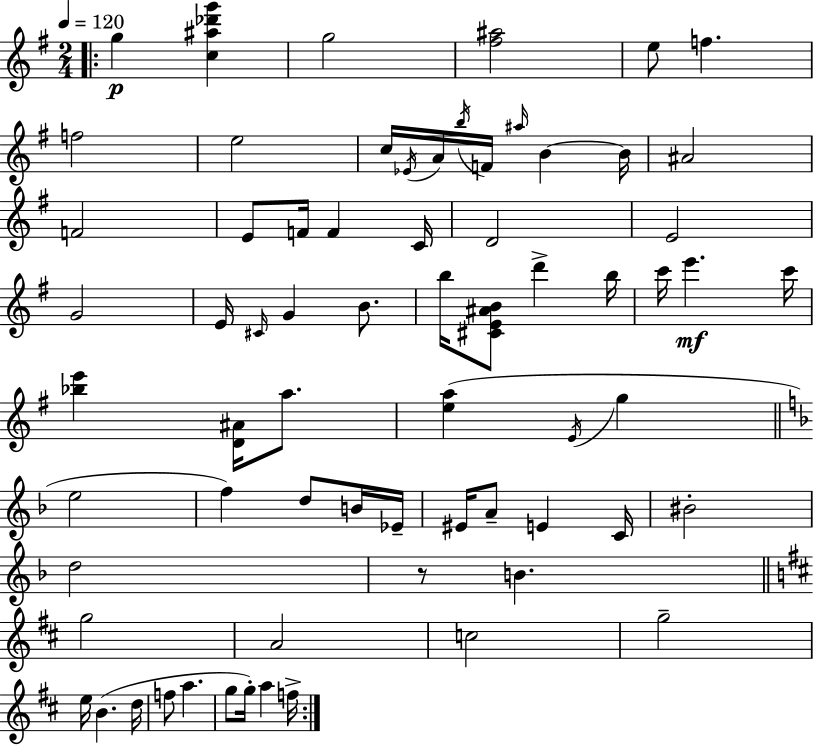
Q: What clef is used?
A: treble